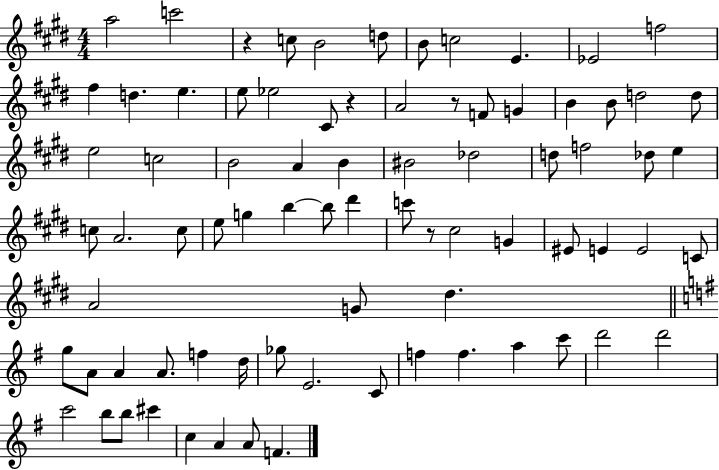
A5/h C6/h R/q C5/e B4/h D5/e B4/e C5/h E4/q. Eb4/h F5/h F#5/q D5/q. E5/q. E5/e Eb5/h C#4/e R/q A4/h R/e F4/e G4/q B4/q B4/e D5/h D5/e E5/h C5/h B4/h A4/q B4/q B#4/h Db5/h D5/e F5/h Db5/e E5/q C5/e A4/h. C5/e E5/e G5/q B5/q B5/e D#6/q C6/e R/e C#5/h G4/q E#4/e E4/q E4/h C4/e A4/h G4/e D#5/q. G5/e A4/e A4/q A4/e. F5/q D5/s Gb5/e E4/h. C4/e F5/q F5/q. A5/q C6/e D6/h D6/h C6/h B5/e B5/e C#6/q C5/q A4/q A4/e F4/q.